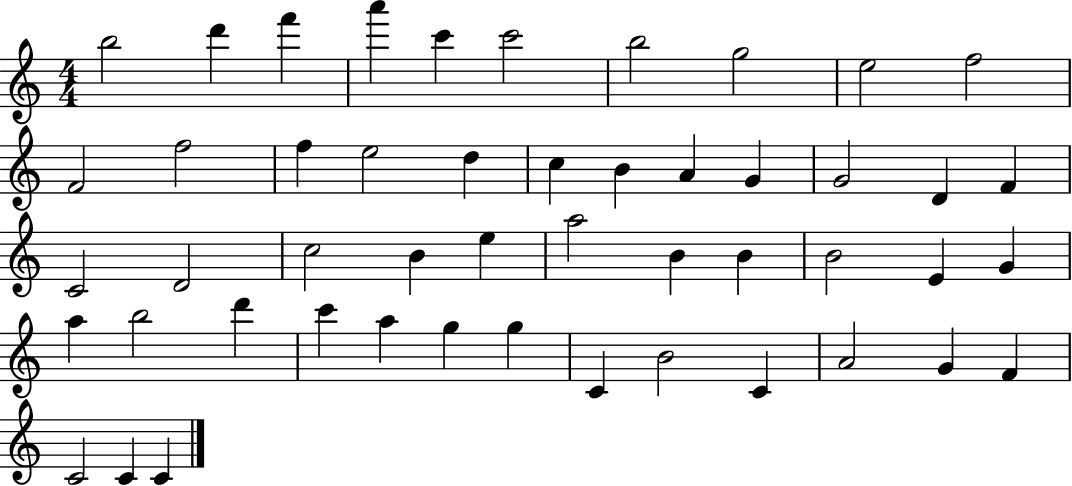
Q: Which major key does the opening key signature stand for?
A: C major